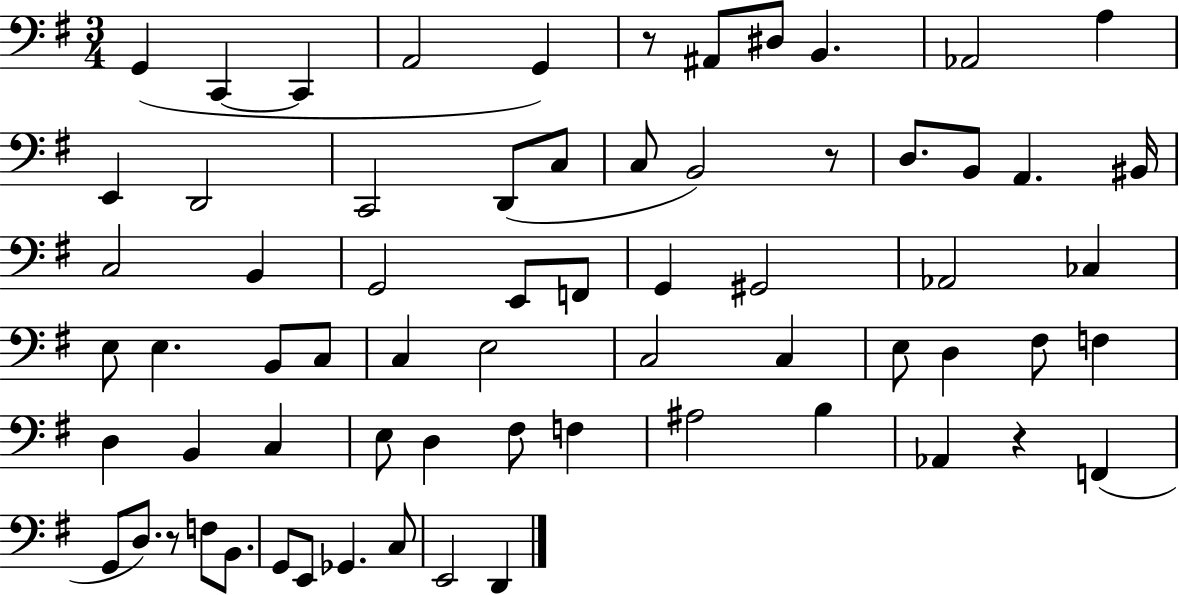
{
  \clef bass
  \numericTimeSignature
  \time 3/4
  \key g \major
  g,4( c,4~ c,4 | a,2 g,4) | r8 ais,8 dis8 b,4. | aes,2 a4 | \break e,4 d,2 | c,2 d,8( c8 | c8 b,2) r8 | d8. b,8 a,4. bis,16 | \break c2 b,4 | g,2 e,8 f,8 | g,4 gis,2 | aes,2 ces4 | \break e8 e4. b,8 c8 | c4 e2 | c2 c4 | e8 d4 fis8 f4 | \break d4 b,4 c4 | e8 d4 fis8 f4 | ais2 b4 | aes,4 r4 f,4( | \break g,8 d8.) r8 f8 b,8. | g,8 e,8 ges,4. c8 | e,2 d,4 | \bar "|."
}